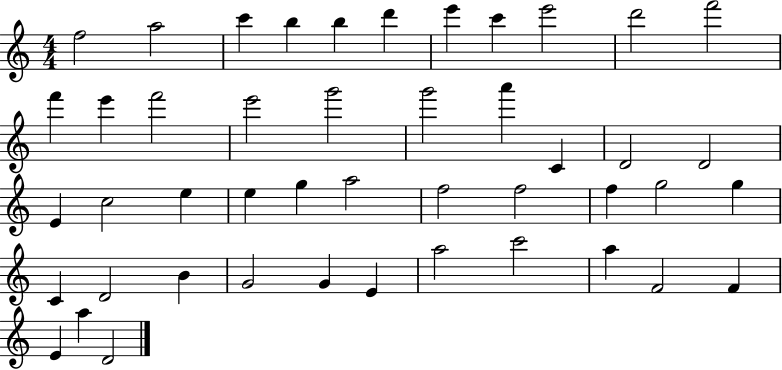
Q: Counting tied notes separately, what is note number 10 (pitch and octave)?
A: D6